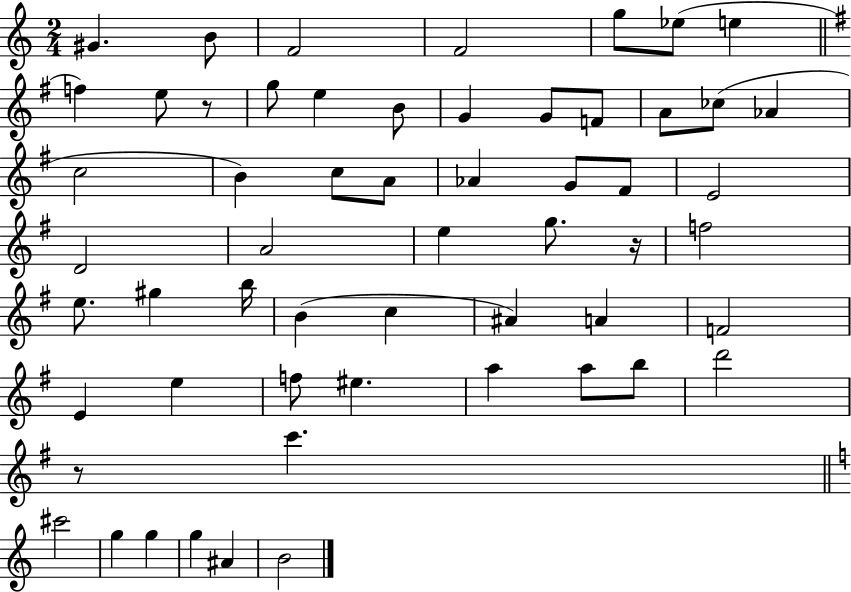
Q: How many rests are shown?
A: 3